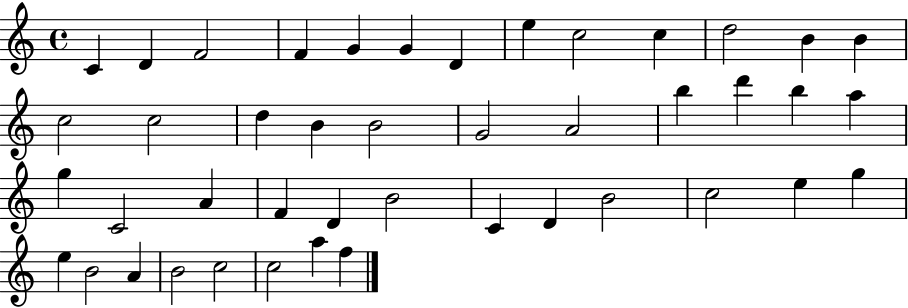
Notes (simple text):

C4/q D4/q F4/h F4/q G4/q G4/q D4/q E5/q C5/h C5/q D5/h B4/q B4/q C5/h C5/h D5/q B4/q B4/h G4/h A4/h B5/q D6/q B5/q A5/q G5/q C4/h A4/q F4/q D4/q B4/h C4/q D4/q B4/h C5/h E5/q G5/q E5/q B4/h A4/q B4/h C5/h C5/h A5/q F5/q